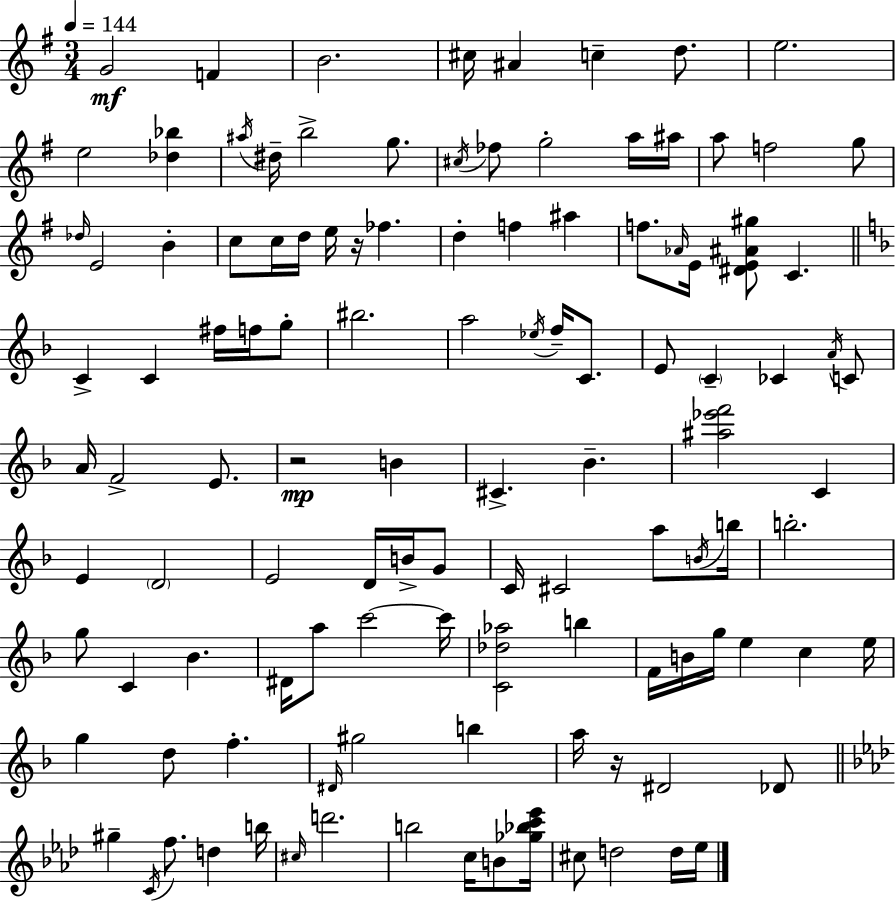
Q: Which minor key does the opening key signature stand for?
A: E minor